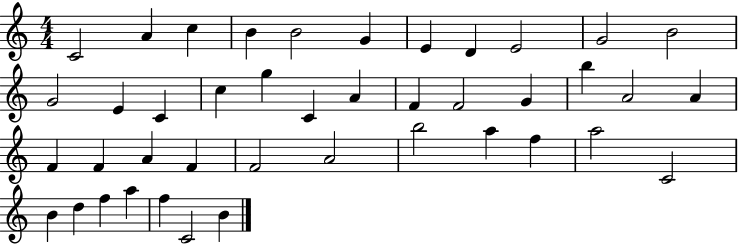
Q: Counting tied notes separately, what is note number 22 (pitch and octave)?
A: B5